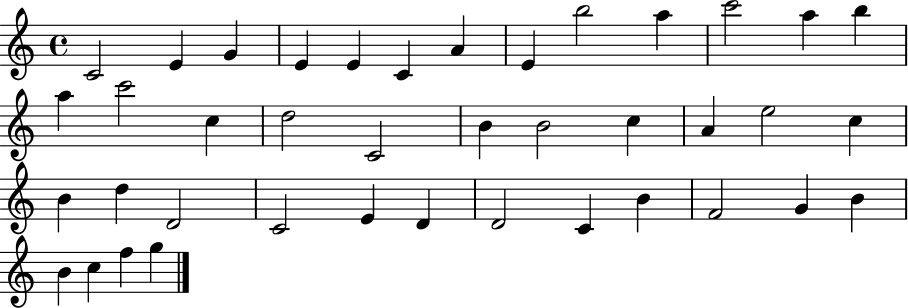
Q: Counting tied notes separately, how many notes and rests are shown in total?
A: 40